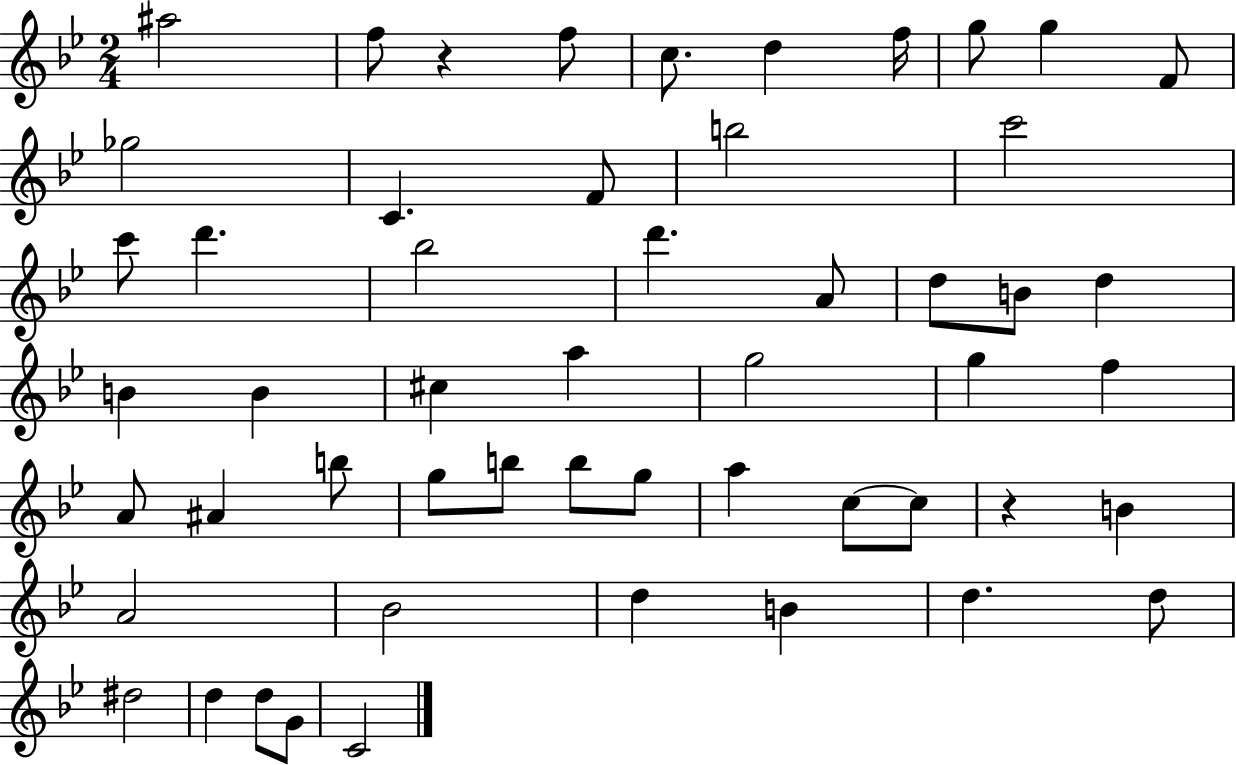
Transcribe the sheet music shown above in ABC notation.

X:1
T:
M:2/4
L:1/8
K:Bb
^a4 | f z2 f | c3/2 d2 f/2 | g g2 F |
_g4 | C3 F | =b4 | c'4 |
c' d'3 | b4 | d'3 A | d =B d2 |
=B2 =B2 | ^c2 a2 | g4 | g2 f2 |
A ^A2 =b | g =b =b g | a2 c- c | z2 =B2 |
A4 | B4 | d2 =B2 | d3 d |
^d4 | d2 d G | C4 |]